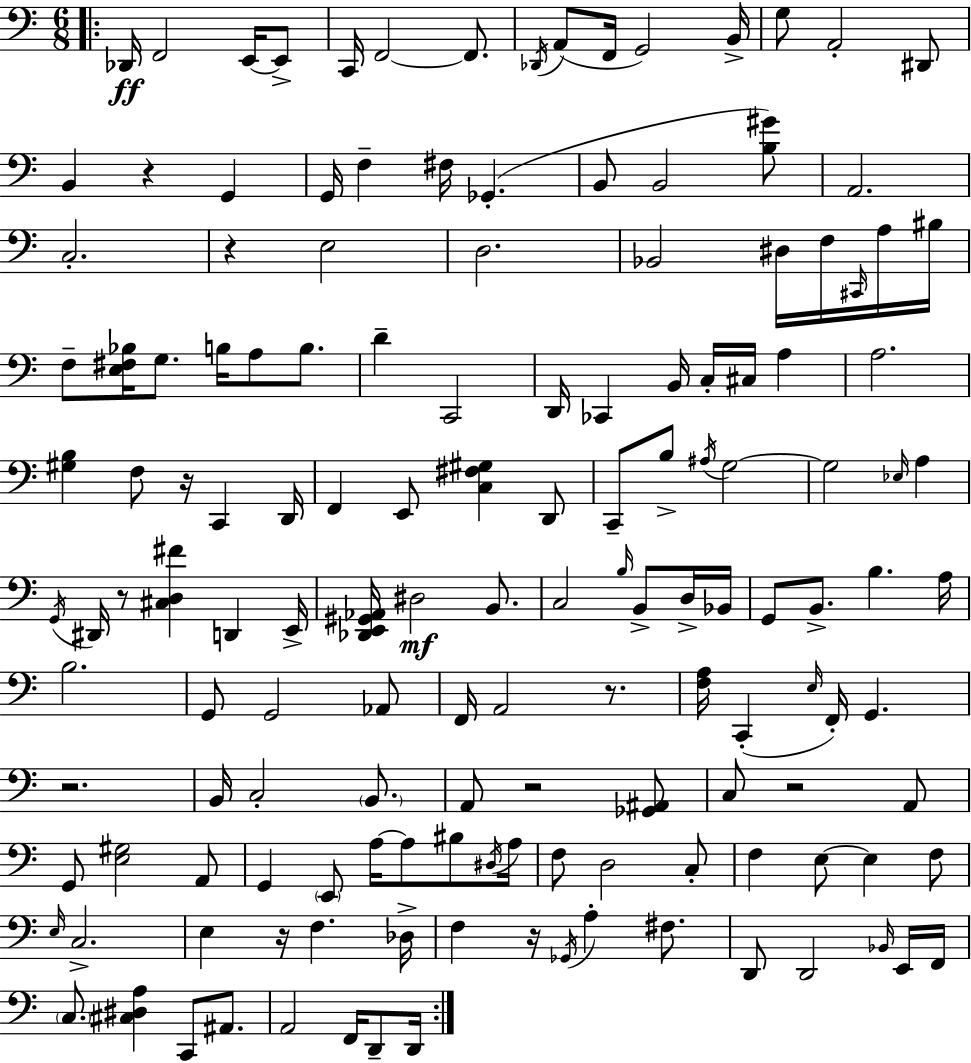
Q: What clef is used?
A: bass